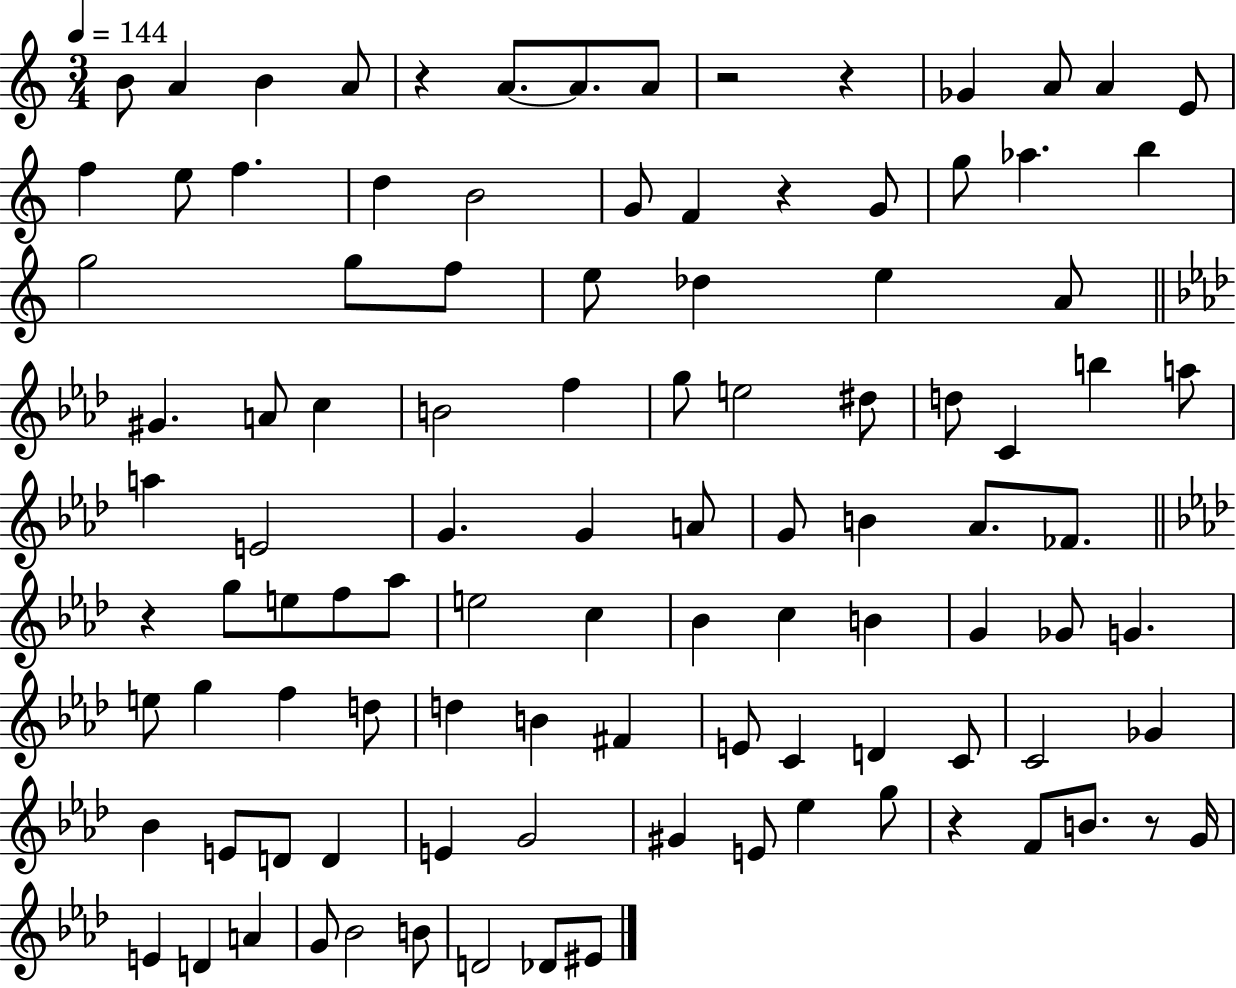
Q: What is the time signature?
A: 3/4